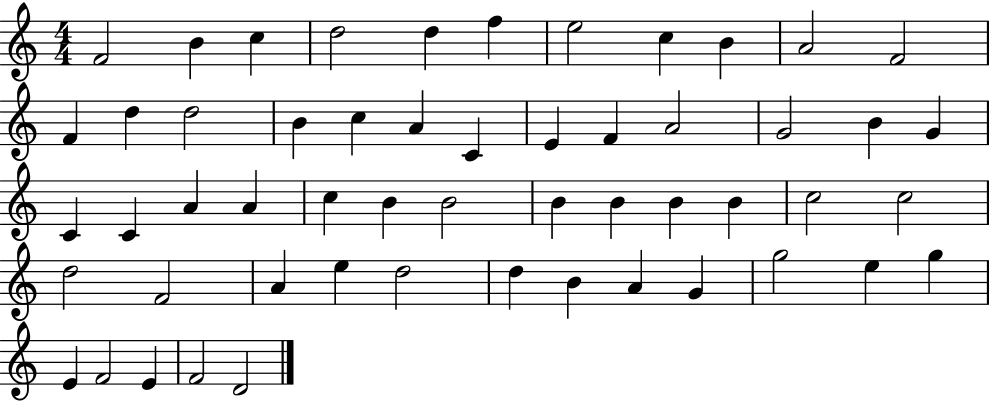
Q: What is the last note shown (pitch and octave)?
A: D4